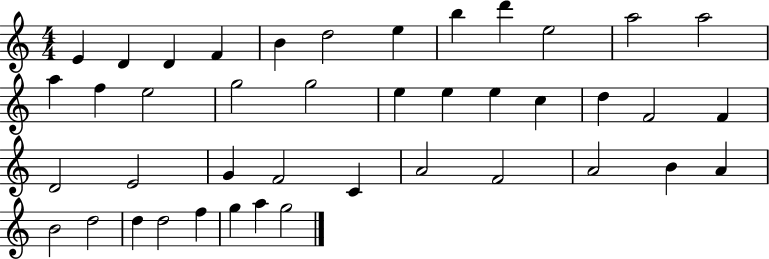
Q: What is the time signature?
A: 4/4